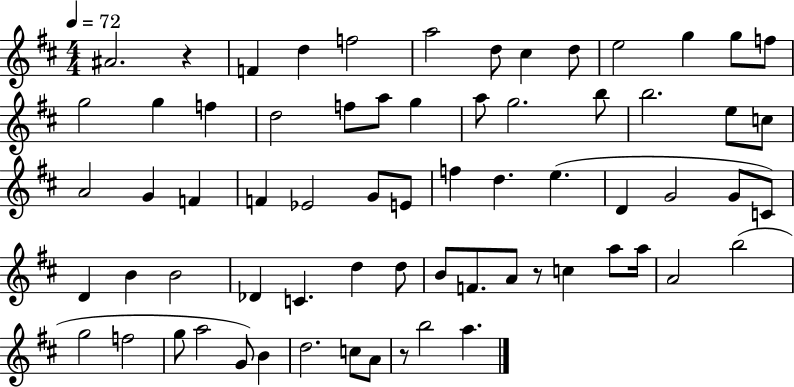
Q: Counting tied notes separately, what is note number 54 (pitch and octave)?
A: B5